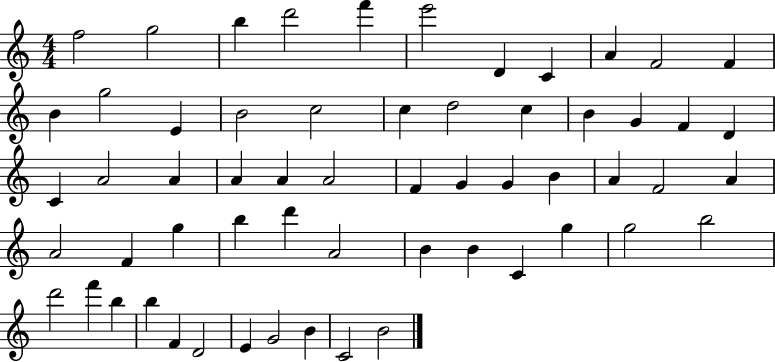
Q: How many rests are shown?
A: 0